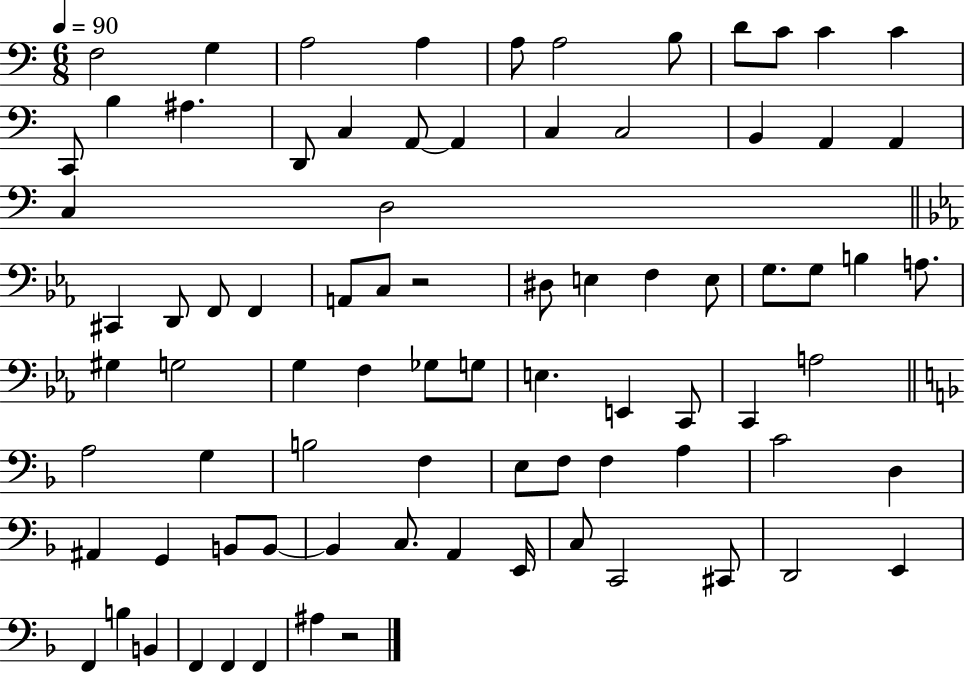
{
  \clef bass
  \numericTimeSignature
  \time 6/8
  \key c \major
  \tempo 4 = 90
  f2 g4 | a2 a4 | a8 a2 b8 | d'8 c'8 c'4 c'4 | \break c,8 b4 ais4. | d,8 c4 a,8~ a,4 | c4 c2 | b,4 a,4 a,4 | \break c4 d2 | \bar "||" \break \key c \minor cis,4 d,8 f,8 f,4 | a,8 c8 r2 | dis8 e4 f4 e8 | g8. g8 b4 a8. | \break gis4 g2 | g4 f4 ges8 g8 | e4. e,4 c,8 | c,4 a2 | \break \bar "||" \break \key f \major a2 g4 | b2 f4 | e8 f8 f4 a4 | c'2 d4 | \break ais,4 g,4 b,8 b,8~ | b,4 c8. a,4 e,16 | c8 c,2 cis,8 | d,2 e,4 | \break f,4 b4 b,4 | f,4 f,4 f,4 | ais4 r2 | \bar "|."
}